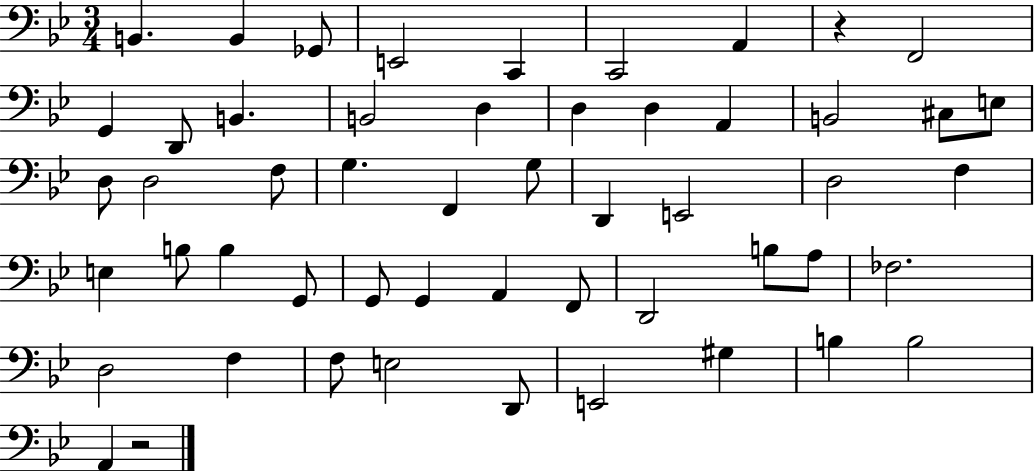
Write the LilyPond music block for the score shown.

{
  \clef bass
  \numericTimeSignature
  \time 3/4
  \key bes \major
  b,4. b,4 ges,8 | e,2 c,4 | c,2 a,4 | r4 f,2 | \break g,4 d,8 b,4. | b,2 d4 | d4 d4 a,4 | b,2 cis8 e8 | \break d8 d2 f8 | g4. f,4 g8 | d,4 e,2 | d2 f4 | \break e4 b8 b4 g,8 | g,8 g,4 a,4 f,8 | d,2 b8 a8 | fes2. | \break d2 f4 | f8 e2 d,8 | e,2 gis4 | b4 b2 | \break a,4 r2 | \bar "|."
}